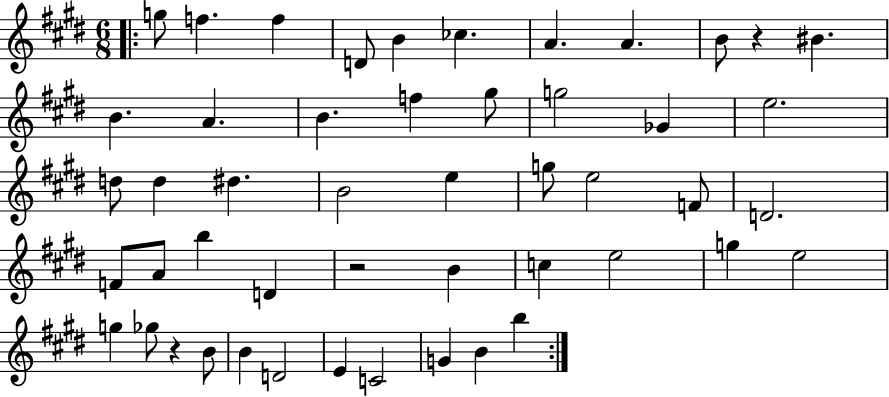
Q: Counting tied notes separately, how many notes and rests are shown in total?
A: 49